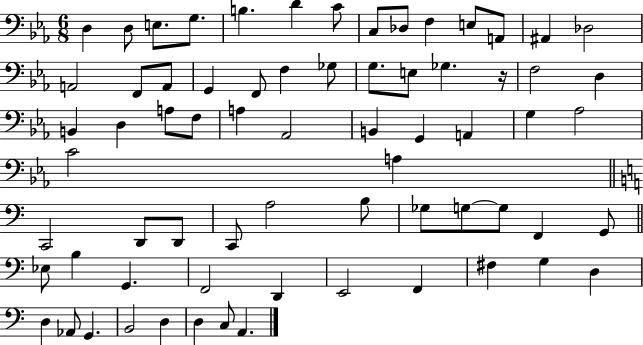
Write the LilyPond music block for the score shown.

{
  \clef bass
  \numericTimeSignature
  \time 6/8
  \key ees \major
  d4 d8 e8. g8. | b4. d'4 c'8 | c8 des8 f4 e8 a,8 | ais,4 des2 | \break a,2 f,8 a,8 | g,4 f,8 f4 ges8 | g8. e8 ges4. r16 | f2 d4 | \break b,4 d4 a8 f8 | a4 aes,2 | b,4 g,4 a,4 | g4 aes2 | \break c'2 a4 | \bar "||" \break \key a \minor c,2 d,8 d,8 | c,8 a2 b8 | ges8 g8~ g8 f,4 g,8 | \bar "||" \break \key c \major ees8 b4 g,4. | f,2 d,4 | e,2 f,4 | fis4 g4 d4 | \break d4 aes,8 g,4. | b,2 d4 | d4 c8 a,4. | \bar "|."
}